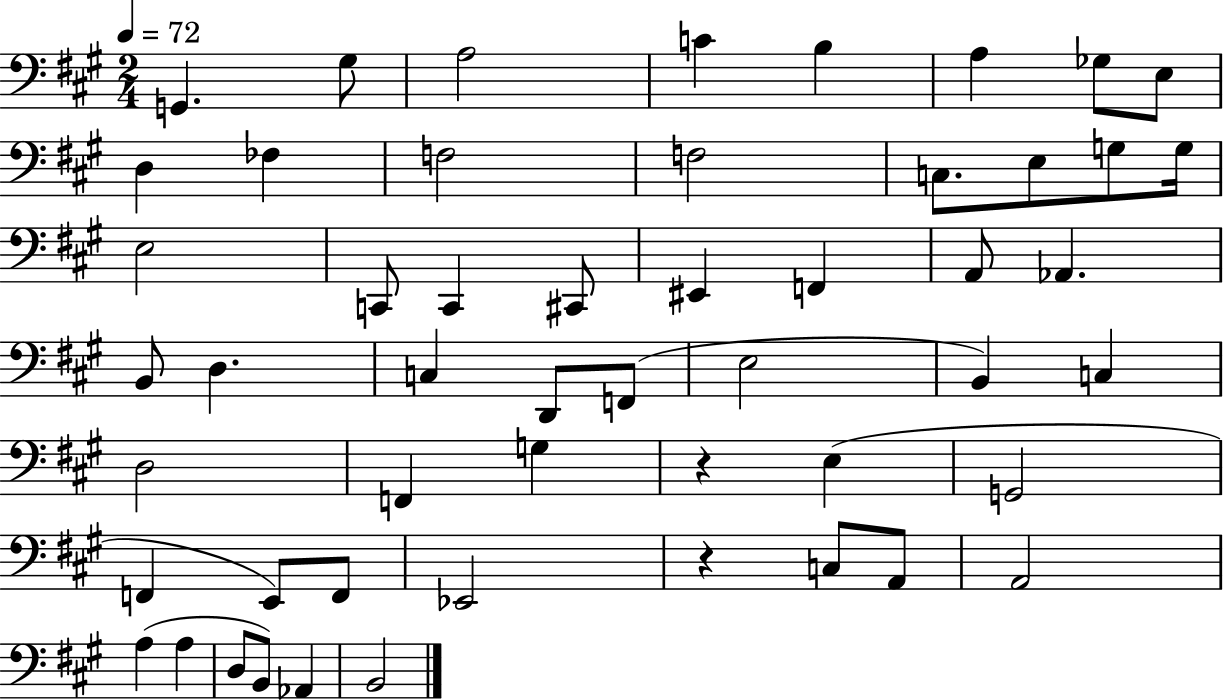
{
  \clef bass
  \numericTimeSignature
  \time 2/4
  \key a \major
  \tempo 4 = 72
  g,4. gis8 | a2 | c'4 b4 | a4 ges8 e8 | \break d4 fes4 | f2 | f2 | c8. e8 g8 g16 | \break e2 | c,8 c,4 cis,8 | eis,4 f,4 | a,8 aes,4. | \break b,8 d4. | c4 d,8 f,8( | e2 | b,4) c4 | \break d2 | f,4 g4 | r4 e4( | g,2 | \break f,4 e,8) f,8 | ees,2 | r4 c8 a,8 | a,2 | \break a4( a4 | d8 b,8) aes,4 | b,2 | \bar "|."
}